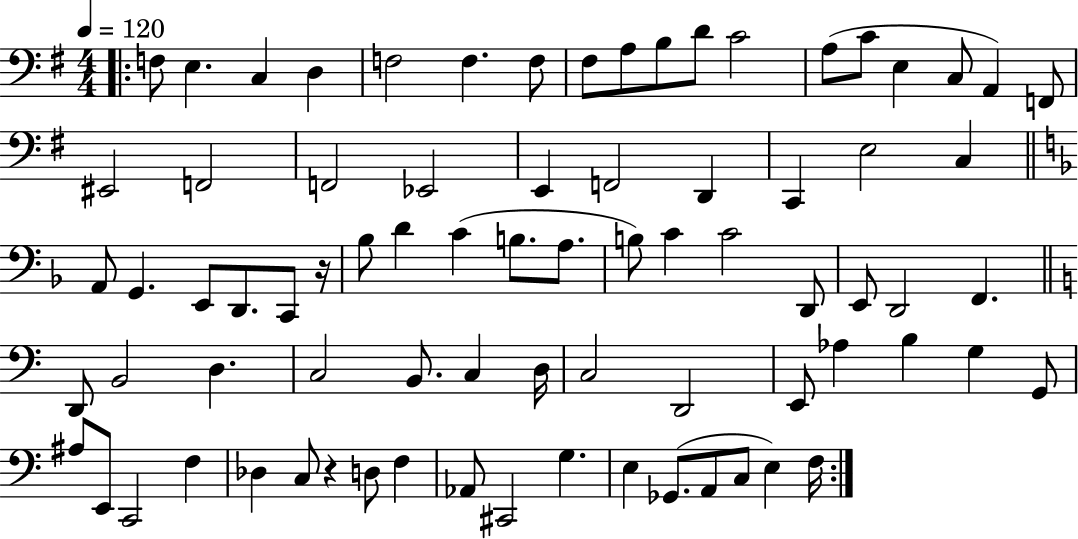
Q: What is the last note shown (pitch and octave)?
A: F3